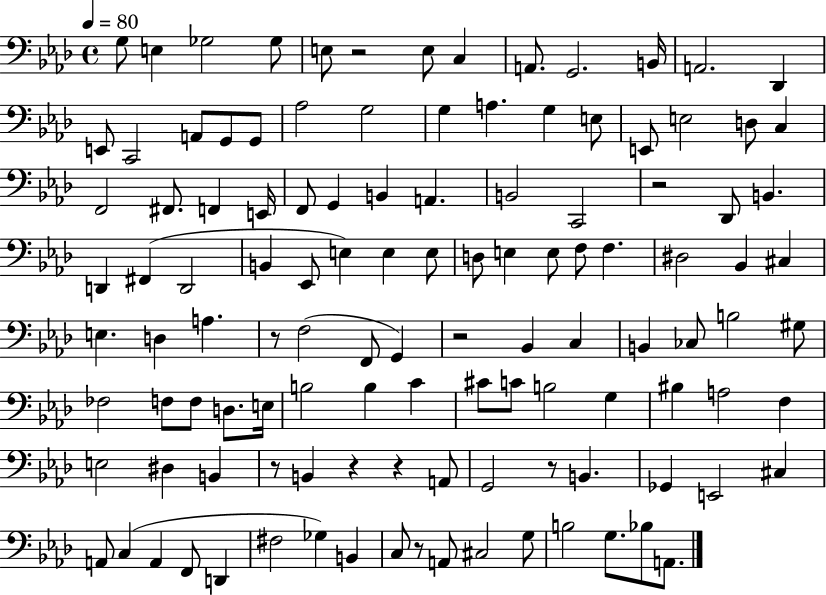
{
  \clef bass
  \time 4/4
  \defaultTimeSignature
  \key aes \major
  \tempo 4 = 80
  g8 e4 ges2 ges8 | e8 r2 e8 c4 | a,8. g,2. b,16 | a,2. des,4 | \break e,8 c,2 a,8 g,8 g,8 | aes2 g2 | g4 a4. g4 e8 | e,8 e2 d8 c4 | \break f,2 fis,8. f,4 e,16 | f,8 g,4 b,4 a,4. | b,2 c,2 | r2 des,8 b,4. | \break d,4 fis,4( d,2 | b,4 ees,8 e4) e4 e8 | d8 e4 e8 f8 f4. | dis2 bes,4 cis4 | \break e4. d4 a4. | r8 f2( f,8 g,4) | r2 bes,4 c4 | b,4 ces8 b2 gis8 | \break fes2 f8 f8 d8. e16 | b2 b4 c'4 | cis'8 c'8 b2 g4 | bis4 a2 f4 | \break e2 dis4 b,4 | r8 b,4 r4 r4 a,8 | g,2 r8 b,4. | ges,4 e,2 cis4 | \break a,8 c4( a,4 f,8 d,4 | fis2 ges4) b,4 | c8 r8 a,8 cis2 g8 | b2 g8. bes8 a,8. | \break \bar "|."
}